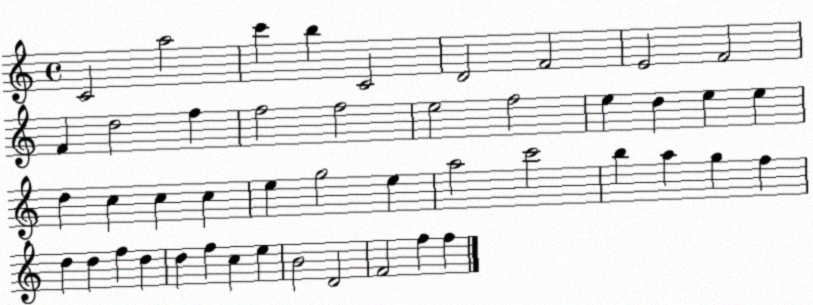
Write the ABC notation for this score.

X:1
T:
M:C
L:1/8
K:C
C4 a4 | c'2 b2 C4 | D4 F4 | E4 F4 |
F2 d4 f2 | f4 f4 | e4 f4 | e2 d2 e2 e2 |
d2 c2 c2 c2 | e2 g4 e2 | a4 c'4 | b2 a2 g2 f2 |
d2 d2 f2 d2 | d2 f2 c2 e2 | B4 D4 | F4 f2 f2 |]